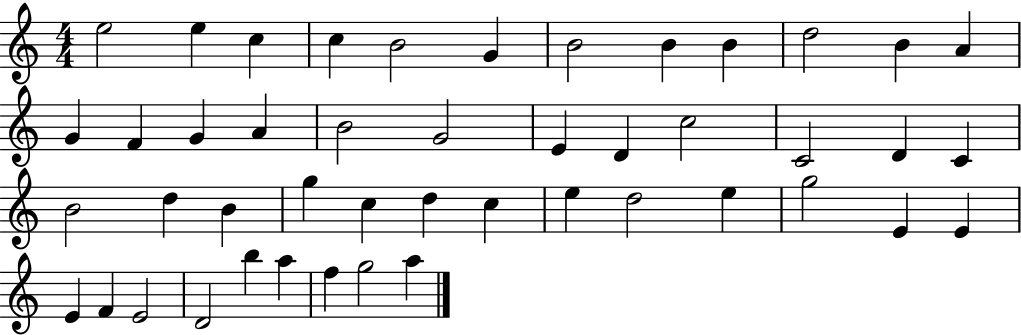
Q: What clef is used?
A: treble